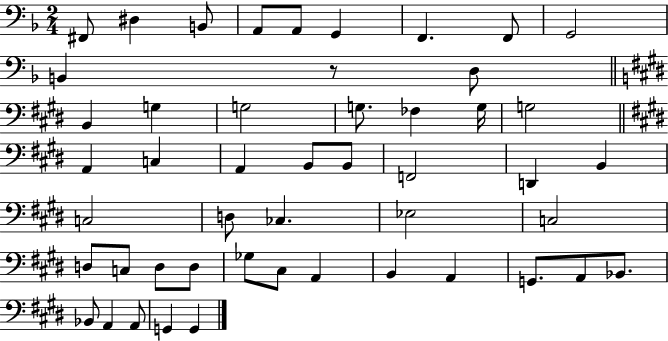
X:1
T:
M:2/4
L:1/8
K:F clef=bass
^F,, ^D,2 =B,, | A,, A,, G,,2 | F,,3 F,, | G,,4 |
=B,,2 z D, ||
K:E clef=bass
B,,2 =G,2 | =G,4 | =G,3/2 _F,2 =G,/2 | =G,4 ||
K:E clef=bass
A,,2 =C,2 | A,,2 B,, B,, | =F,,4 | =D,,2 B,,2 |
=C,4 | =D, _C,3 | _E,4 | =C,4 |
=D, =C, =D, =D, | _G, C, A,,2 | B,,2 A,,2 | =G,,3/2 A,, _B,,3/2 |
_B,, A,,2 A,, | =G,,2 =G,,2 |]